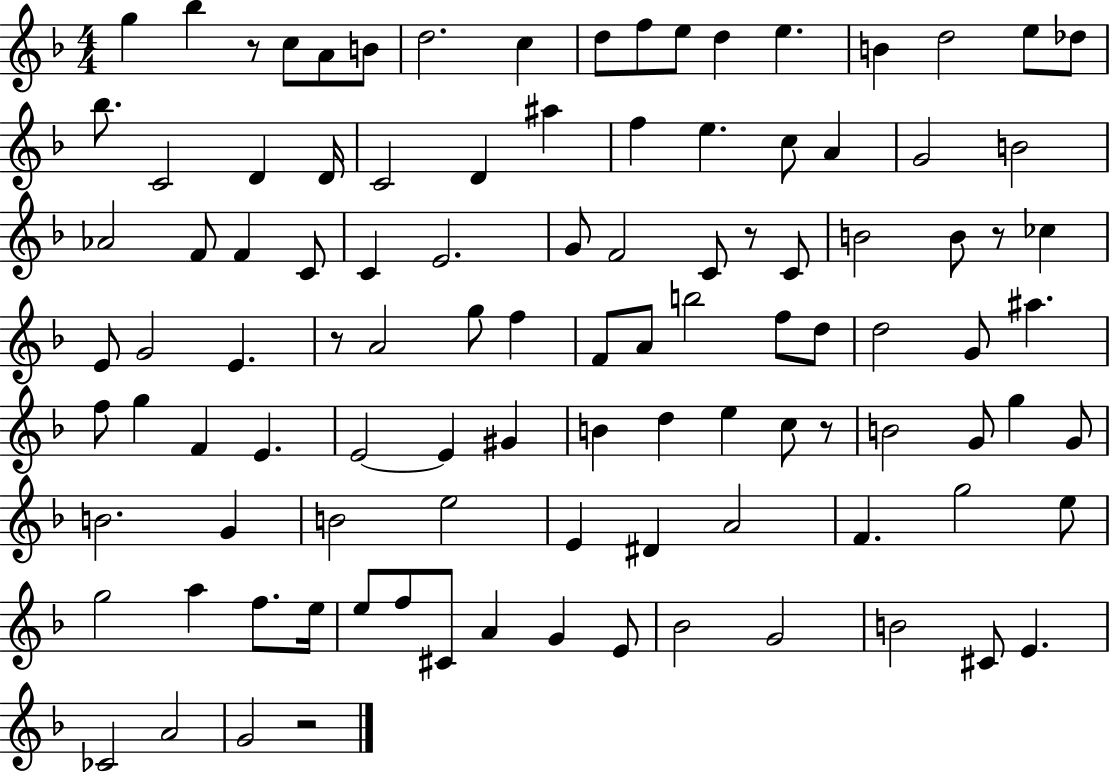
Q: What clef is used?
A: treble